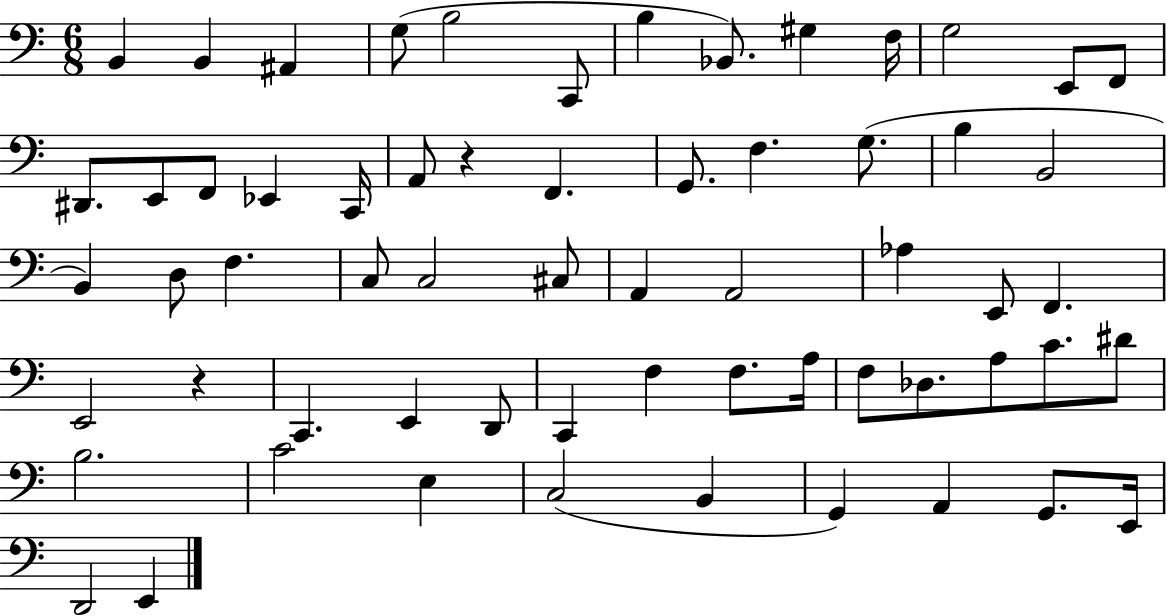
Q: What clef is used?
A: bass